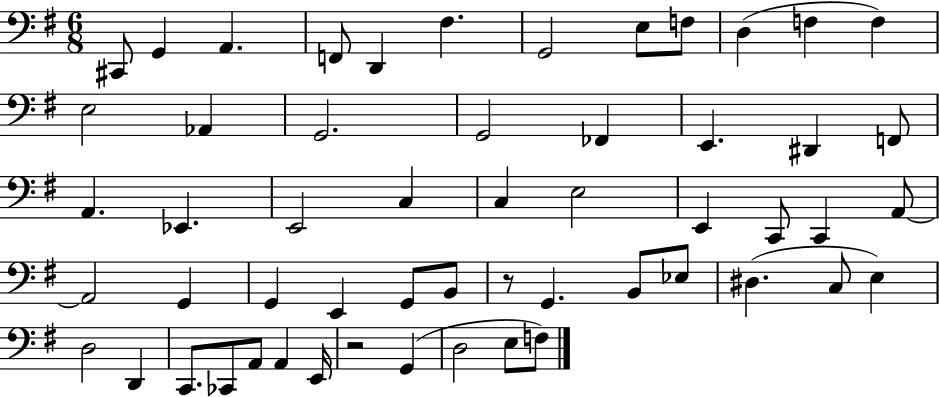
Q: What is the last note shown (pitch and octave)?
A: F3